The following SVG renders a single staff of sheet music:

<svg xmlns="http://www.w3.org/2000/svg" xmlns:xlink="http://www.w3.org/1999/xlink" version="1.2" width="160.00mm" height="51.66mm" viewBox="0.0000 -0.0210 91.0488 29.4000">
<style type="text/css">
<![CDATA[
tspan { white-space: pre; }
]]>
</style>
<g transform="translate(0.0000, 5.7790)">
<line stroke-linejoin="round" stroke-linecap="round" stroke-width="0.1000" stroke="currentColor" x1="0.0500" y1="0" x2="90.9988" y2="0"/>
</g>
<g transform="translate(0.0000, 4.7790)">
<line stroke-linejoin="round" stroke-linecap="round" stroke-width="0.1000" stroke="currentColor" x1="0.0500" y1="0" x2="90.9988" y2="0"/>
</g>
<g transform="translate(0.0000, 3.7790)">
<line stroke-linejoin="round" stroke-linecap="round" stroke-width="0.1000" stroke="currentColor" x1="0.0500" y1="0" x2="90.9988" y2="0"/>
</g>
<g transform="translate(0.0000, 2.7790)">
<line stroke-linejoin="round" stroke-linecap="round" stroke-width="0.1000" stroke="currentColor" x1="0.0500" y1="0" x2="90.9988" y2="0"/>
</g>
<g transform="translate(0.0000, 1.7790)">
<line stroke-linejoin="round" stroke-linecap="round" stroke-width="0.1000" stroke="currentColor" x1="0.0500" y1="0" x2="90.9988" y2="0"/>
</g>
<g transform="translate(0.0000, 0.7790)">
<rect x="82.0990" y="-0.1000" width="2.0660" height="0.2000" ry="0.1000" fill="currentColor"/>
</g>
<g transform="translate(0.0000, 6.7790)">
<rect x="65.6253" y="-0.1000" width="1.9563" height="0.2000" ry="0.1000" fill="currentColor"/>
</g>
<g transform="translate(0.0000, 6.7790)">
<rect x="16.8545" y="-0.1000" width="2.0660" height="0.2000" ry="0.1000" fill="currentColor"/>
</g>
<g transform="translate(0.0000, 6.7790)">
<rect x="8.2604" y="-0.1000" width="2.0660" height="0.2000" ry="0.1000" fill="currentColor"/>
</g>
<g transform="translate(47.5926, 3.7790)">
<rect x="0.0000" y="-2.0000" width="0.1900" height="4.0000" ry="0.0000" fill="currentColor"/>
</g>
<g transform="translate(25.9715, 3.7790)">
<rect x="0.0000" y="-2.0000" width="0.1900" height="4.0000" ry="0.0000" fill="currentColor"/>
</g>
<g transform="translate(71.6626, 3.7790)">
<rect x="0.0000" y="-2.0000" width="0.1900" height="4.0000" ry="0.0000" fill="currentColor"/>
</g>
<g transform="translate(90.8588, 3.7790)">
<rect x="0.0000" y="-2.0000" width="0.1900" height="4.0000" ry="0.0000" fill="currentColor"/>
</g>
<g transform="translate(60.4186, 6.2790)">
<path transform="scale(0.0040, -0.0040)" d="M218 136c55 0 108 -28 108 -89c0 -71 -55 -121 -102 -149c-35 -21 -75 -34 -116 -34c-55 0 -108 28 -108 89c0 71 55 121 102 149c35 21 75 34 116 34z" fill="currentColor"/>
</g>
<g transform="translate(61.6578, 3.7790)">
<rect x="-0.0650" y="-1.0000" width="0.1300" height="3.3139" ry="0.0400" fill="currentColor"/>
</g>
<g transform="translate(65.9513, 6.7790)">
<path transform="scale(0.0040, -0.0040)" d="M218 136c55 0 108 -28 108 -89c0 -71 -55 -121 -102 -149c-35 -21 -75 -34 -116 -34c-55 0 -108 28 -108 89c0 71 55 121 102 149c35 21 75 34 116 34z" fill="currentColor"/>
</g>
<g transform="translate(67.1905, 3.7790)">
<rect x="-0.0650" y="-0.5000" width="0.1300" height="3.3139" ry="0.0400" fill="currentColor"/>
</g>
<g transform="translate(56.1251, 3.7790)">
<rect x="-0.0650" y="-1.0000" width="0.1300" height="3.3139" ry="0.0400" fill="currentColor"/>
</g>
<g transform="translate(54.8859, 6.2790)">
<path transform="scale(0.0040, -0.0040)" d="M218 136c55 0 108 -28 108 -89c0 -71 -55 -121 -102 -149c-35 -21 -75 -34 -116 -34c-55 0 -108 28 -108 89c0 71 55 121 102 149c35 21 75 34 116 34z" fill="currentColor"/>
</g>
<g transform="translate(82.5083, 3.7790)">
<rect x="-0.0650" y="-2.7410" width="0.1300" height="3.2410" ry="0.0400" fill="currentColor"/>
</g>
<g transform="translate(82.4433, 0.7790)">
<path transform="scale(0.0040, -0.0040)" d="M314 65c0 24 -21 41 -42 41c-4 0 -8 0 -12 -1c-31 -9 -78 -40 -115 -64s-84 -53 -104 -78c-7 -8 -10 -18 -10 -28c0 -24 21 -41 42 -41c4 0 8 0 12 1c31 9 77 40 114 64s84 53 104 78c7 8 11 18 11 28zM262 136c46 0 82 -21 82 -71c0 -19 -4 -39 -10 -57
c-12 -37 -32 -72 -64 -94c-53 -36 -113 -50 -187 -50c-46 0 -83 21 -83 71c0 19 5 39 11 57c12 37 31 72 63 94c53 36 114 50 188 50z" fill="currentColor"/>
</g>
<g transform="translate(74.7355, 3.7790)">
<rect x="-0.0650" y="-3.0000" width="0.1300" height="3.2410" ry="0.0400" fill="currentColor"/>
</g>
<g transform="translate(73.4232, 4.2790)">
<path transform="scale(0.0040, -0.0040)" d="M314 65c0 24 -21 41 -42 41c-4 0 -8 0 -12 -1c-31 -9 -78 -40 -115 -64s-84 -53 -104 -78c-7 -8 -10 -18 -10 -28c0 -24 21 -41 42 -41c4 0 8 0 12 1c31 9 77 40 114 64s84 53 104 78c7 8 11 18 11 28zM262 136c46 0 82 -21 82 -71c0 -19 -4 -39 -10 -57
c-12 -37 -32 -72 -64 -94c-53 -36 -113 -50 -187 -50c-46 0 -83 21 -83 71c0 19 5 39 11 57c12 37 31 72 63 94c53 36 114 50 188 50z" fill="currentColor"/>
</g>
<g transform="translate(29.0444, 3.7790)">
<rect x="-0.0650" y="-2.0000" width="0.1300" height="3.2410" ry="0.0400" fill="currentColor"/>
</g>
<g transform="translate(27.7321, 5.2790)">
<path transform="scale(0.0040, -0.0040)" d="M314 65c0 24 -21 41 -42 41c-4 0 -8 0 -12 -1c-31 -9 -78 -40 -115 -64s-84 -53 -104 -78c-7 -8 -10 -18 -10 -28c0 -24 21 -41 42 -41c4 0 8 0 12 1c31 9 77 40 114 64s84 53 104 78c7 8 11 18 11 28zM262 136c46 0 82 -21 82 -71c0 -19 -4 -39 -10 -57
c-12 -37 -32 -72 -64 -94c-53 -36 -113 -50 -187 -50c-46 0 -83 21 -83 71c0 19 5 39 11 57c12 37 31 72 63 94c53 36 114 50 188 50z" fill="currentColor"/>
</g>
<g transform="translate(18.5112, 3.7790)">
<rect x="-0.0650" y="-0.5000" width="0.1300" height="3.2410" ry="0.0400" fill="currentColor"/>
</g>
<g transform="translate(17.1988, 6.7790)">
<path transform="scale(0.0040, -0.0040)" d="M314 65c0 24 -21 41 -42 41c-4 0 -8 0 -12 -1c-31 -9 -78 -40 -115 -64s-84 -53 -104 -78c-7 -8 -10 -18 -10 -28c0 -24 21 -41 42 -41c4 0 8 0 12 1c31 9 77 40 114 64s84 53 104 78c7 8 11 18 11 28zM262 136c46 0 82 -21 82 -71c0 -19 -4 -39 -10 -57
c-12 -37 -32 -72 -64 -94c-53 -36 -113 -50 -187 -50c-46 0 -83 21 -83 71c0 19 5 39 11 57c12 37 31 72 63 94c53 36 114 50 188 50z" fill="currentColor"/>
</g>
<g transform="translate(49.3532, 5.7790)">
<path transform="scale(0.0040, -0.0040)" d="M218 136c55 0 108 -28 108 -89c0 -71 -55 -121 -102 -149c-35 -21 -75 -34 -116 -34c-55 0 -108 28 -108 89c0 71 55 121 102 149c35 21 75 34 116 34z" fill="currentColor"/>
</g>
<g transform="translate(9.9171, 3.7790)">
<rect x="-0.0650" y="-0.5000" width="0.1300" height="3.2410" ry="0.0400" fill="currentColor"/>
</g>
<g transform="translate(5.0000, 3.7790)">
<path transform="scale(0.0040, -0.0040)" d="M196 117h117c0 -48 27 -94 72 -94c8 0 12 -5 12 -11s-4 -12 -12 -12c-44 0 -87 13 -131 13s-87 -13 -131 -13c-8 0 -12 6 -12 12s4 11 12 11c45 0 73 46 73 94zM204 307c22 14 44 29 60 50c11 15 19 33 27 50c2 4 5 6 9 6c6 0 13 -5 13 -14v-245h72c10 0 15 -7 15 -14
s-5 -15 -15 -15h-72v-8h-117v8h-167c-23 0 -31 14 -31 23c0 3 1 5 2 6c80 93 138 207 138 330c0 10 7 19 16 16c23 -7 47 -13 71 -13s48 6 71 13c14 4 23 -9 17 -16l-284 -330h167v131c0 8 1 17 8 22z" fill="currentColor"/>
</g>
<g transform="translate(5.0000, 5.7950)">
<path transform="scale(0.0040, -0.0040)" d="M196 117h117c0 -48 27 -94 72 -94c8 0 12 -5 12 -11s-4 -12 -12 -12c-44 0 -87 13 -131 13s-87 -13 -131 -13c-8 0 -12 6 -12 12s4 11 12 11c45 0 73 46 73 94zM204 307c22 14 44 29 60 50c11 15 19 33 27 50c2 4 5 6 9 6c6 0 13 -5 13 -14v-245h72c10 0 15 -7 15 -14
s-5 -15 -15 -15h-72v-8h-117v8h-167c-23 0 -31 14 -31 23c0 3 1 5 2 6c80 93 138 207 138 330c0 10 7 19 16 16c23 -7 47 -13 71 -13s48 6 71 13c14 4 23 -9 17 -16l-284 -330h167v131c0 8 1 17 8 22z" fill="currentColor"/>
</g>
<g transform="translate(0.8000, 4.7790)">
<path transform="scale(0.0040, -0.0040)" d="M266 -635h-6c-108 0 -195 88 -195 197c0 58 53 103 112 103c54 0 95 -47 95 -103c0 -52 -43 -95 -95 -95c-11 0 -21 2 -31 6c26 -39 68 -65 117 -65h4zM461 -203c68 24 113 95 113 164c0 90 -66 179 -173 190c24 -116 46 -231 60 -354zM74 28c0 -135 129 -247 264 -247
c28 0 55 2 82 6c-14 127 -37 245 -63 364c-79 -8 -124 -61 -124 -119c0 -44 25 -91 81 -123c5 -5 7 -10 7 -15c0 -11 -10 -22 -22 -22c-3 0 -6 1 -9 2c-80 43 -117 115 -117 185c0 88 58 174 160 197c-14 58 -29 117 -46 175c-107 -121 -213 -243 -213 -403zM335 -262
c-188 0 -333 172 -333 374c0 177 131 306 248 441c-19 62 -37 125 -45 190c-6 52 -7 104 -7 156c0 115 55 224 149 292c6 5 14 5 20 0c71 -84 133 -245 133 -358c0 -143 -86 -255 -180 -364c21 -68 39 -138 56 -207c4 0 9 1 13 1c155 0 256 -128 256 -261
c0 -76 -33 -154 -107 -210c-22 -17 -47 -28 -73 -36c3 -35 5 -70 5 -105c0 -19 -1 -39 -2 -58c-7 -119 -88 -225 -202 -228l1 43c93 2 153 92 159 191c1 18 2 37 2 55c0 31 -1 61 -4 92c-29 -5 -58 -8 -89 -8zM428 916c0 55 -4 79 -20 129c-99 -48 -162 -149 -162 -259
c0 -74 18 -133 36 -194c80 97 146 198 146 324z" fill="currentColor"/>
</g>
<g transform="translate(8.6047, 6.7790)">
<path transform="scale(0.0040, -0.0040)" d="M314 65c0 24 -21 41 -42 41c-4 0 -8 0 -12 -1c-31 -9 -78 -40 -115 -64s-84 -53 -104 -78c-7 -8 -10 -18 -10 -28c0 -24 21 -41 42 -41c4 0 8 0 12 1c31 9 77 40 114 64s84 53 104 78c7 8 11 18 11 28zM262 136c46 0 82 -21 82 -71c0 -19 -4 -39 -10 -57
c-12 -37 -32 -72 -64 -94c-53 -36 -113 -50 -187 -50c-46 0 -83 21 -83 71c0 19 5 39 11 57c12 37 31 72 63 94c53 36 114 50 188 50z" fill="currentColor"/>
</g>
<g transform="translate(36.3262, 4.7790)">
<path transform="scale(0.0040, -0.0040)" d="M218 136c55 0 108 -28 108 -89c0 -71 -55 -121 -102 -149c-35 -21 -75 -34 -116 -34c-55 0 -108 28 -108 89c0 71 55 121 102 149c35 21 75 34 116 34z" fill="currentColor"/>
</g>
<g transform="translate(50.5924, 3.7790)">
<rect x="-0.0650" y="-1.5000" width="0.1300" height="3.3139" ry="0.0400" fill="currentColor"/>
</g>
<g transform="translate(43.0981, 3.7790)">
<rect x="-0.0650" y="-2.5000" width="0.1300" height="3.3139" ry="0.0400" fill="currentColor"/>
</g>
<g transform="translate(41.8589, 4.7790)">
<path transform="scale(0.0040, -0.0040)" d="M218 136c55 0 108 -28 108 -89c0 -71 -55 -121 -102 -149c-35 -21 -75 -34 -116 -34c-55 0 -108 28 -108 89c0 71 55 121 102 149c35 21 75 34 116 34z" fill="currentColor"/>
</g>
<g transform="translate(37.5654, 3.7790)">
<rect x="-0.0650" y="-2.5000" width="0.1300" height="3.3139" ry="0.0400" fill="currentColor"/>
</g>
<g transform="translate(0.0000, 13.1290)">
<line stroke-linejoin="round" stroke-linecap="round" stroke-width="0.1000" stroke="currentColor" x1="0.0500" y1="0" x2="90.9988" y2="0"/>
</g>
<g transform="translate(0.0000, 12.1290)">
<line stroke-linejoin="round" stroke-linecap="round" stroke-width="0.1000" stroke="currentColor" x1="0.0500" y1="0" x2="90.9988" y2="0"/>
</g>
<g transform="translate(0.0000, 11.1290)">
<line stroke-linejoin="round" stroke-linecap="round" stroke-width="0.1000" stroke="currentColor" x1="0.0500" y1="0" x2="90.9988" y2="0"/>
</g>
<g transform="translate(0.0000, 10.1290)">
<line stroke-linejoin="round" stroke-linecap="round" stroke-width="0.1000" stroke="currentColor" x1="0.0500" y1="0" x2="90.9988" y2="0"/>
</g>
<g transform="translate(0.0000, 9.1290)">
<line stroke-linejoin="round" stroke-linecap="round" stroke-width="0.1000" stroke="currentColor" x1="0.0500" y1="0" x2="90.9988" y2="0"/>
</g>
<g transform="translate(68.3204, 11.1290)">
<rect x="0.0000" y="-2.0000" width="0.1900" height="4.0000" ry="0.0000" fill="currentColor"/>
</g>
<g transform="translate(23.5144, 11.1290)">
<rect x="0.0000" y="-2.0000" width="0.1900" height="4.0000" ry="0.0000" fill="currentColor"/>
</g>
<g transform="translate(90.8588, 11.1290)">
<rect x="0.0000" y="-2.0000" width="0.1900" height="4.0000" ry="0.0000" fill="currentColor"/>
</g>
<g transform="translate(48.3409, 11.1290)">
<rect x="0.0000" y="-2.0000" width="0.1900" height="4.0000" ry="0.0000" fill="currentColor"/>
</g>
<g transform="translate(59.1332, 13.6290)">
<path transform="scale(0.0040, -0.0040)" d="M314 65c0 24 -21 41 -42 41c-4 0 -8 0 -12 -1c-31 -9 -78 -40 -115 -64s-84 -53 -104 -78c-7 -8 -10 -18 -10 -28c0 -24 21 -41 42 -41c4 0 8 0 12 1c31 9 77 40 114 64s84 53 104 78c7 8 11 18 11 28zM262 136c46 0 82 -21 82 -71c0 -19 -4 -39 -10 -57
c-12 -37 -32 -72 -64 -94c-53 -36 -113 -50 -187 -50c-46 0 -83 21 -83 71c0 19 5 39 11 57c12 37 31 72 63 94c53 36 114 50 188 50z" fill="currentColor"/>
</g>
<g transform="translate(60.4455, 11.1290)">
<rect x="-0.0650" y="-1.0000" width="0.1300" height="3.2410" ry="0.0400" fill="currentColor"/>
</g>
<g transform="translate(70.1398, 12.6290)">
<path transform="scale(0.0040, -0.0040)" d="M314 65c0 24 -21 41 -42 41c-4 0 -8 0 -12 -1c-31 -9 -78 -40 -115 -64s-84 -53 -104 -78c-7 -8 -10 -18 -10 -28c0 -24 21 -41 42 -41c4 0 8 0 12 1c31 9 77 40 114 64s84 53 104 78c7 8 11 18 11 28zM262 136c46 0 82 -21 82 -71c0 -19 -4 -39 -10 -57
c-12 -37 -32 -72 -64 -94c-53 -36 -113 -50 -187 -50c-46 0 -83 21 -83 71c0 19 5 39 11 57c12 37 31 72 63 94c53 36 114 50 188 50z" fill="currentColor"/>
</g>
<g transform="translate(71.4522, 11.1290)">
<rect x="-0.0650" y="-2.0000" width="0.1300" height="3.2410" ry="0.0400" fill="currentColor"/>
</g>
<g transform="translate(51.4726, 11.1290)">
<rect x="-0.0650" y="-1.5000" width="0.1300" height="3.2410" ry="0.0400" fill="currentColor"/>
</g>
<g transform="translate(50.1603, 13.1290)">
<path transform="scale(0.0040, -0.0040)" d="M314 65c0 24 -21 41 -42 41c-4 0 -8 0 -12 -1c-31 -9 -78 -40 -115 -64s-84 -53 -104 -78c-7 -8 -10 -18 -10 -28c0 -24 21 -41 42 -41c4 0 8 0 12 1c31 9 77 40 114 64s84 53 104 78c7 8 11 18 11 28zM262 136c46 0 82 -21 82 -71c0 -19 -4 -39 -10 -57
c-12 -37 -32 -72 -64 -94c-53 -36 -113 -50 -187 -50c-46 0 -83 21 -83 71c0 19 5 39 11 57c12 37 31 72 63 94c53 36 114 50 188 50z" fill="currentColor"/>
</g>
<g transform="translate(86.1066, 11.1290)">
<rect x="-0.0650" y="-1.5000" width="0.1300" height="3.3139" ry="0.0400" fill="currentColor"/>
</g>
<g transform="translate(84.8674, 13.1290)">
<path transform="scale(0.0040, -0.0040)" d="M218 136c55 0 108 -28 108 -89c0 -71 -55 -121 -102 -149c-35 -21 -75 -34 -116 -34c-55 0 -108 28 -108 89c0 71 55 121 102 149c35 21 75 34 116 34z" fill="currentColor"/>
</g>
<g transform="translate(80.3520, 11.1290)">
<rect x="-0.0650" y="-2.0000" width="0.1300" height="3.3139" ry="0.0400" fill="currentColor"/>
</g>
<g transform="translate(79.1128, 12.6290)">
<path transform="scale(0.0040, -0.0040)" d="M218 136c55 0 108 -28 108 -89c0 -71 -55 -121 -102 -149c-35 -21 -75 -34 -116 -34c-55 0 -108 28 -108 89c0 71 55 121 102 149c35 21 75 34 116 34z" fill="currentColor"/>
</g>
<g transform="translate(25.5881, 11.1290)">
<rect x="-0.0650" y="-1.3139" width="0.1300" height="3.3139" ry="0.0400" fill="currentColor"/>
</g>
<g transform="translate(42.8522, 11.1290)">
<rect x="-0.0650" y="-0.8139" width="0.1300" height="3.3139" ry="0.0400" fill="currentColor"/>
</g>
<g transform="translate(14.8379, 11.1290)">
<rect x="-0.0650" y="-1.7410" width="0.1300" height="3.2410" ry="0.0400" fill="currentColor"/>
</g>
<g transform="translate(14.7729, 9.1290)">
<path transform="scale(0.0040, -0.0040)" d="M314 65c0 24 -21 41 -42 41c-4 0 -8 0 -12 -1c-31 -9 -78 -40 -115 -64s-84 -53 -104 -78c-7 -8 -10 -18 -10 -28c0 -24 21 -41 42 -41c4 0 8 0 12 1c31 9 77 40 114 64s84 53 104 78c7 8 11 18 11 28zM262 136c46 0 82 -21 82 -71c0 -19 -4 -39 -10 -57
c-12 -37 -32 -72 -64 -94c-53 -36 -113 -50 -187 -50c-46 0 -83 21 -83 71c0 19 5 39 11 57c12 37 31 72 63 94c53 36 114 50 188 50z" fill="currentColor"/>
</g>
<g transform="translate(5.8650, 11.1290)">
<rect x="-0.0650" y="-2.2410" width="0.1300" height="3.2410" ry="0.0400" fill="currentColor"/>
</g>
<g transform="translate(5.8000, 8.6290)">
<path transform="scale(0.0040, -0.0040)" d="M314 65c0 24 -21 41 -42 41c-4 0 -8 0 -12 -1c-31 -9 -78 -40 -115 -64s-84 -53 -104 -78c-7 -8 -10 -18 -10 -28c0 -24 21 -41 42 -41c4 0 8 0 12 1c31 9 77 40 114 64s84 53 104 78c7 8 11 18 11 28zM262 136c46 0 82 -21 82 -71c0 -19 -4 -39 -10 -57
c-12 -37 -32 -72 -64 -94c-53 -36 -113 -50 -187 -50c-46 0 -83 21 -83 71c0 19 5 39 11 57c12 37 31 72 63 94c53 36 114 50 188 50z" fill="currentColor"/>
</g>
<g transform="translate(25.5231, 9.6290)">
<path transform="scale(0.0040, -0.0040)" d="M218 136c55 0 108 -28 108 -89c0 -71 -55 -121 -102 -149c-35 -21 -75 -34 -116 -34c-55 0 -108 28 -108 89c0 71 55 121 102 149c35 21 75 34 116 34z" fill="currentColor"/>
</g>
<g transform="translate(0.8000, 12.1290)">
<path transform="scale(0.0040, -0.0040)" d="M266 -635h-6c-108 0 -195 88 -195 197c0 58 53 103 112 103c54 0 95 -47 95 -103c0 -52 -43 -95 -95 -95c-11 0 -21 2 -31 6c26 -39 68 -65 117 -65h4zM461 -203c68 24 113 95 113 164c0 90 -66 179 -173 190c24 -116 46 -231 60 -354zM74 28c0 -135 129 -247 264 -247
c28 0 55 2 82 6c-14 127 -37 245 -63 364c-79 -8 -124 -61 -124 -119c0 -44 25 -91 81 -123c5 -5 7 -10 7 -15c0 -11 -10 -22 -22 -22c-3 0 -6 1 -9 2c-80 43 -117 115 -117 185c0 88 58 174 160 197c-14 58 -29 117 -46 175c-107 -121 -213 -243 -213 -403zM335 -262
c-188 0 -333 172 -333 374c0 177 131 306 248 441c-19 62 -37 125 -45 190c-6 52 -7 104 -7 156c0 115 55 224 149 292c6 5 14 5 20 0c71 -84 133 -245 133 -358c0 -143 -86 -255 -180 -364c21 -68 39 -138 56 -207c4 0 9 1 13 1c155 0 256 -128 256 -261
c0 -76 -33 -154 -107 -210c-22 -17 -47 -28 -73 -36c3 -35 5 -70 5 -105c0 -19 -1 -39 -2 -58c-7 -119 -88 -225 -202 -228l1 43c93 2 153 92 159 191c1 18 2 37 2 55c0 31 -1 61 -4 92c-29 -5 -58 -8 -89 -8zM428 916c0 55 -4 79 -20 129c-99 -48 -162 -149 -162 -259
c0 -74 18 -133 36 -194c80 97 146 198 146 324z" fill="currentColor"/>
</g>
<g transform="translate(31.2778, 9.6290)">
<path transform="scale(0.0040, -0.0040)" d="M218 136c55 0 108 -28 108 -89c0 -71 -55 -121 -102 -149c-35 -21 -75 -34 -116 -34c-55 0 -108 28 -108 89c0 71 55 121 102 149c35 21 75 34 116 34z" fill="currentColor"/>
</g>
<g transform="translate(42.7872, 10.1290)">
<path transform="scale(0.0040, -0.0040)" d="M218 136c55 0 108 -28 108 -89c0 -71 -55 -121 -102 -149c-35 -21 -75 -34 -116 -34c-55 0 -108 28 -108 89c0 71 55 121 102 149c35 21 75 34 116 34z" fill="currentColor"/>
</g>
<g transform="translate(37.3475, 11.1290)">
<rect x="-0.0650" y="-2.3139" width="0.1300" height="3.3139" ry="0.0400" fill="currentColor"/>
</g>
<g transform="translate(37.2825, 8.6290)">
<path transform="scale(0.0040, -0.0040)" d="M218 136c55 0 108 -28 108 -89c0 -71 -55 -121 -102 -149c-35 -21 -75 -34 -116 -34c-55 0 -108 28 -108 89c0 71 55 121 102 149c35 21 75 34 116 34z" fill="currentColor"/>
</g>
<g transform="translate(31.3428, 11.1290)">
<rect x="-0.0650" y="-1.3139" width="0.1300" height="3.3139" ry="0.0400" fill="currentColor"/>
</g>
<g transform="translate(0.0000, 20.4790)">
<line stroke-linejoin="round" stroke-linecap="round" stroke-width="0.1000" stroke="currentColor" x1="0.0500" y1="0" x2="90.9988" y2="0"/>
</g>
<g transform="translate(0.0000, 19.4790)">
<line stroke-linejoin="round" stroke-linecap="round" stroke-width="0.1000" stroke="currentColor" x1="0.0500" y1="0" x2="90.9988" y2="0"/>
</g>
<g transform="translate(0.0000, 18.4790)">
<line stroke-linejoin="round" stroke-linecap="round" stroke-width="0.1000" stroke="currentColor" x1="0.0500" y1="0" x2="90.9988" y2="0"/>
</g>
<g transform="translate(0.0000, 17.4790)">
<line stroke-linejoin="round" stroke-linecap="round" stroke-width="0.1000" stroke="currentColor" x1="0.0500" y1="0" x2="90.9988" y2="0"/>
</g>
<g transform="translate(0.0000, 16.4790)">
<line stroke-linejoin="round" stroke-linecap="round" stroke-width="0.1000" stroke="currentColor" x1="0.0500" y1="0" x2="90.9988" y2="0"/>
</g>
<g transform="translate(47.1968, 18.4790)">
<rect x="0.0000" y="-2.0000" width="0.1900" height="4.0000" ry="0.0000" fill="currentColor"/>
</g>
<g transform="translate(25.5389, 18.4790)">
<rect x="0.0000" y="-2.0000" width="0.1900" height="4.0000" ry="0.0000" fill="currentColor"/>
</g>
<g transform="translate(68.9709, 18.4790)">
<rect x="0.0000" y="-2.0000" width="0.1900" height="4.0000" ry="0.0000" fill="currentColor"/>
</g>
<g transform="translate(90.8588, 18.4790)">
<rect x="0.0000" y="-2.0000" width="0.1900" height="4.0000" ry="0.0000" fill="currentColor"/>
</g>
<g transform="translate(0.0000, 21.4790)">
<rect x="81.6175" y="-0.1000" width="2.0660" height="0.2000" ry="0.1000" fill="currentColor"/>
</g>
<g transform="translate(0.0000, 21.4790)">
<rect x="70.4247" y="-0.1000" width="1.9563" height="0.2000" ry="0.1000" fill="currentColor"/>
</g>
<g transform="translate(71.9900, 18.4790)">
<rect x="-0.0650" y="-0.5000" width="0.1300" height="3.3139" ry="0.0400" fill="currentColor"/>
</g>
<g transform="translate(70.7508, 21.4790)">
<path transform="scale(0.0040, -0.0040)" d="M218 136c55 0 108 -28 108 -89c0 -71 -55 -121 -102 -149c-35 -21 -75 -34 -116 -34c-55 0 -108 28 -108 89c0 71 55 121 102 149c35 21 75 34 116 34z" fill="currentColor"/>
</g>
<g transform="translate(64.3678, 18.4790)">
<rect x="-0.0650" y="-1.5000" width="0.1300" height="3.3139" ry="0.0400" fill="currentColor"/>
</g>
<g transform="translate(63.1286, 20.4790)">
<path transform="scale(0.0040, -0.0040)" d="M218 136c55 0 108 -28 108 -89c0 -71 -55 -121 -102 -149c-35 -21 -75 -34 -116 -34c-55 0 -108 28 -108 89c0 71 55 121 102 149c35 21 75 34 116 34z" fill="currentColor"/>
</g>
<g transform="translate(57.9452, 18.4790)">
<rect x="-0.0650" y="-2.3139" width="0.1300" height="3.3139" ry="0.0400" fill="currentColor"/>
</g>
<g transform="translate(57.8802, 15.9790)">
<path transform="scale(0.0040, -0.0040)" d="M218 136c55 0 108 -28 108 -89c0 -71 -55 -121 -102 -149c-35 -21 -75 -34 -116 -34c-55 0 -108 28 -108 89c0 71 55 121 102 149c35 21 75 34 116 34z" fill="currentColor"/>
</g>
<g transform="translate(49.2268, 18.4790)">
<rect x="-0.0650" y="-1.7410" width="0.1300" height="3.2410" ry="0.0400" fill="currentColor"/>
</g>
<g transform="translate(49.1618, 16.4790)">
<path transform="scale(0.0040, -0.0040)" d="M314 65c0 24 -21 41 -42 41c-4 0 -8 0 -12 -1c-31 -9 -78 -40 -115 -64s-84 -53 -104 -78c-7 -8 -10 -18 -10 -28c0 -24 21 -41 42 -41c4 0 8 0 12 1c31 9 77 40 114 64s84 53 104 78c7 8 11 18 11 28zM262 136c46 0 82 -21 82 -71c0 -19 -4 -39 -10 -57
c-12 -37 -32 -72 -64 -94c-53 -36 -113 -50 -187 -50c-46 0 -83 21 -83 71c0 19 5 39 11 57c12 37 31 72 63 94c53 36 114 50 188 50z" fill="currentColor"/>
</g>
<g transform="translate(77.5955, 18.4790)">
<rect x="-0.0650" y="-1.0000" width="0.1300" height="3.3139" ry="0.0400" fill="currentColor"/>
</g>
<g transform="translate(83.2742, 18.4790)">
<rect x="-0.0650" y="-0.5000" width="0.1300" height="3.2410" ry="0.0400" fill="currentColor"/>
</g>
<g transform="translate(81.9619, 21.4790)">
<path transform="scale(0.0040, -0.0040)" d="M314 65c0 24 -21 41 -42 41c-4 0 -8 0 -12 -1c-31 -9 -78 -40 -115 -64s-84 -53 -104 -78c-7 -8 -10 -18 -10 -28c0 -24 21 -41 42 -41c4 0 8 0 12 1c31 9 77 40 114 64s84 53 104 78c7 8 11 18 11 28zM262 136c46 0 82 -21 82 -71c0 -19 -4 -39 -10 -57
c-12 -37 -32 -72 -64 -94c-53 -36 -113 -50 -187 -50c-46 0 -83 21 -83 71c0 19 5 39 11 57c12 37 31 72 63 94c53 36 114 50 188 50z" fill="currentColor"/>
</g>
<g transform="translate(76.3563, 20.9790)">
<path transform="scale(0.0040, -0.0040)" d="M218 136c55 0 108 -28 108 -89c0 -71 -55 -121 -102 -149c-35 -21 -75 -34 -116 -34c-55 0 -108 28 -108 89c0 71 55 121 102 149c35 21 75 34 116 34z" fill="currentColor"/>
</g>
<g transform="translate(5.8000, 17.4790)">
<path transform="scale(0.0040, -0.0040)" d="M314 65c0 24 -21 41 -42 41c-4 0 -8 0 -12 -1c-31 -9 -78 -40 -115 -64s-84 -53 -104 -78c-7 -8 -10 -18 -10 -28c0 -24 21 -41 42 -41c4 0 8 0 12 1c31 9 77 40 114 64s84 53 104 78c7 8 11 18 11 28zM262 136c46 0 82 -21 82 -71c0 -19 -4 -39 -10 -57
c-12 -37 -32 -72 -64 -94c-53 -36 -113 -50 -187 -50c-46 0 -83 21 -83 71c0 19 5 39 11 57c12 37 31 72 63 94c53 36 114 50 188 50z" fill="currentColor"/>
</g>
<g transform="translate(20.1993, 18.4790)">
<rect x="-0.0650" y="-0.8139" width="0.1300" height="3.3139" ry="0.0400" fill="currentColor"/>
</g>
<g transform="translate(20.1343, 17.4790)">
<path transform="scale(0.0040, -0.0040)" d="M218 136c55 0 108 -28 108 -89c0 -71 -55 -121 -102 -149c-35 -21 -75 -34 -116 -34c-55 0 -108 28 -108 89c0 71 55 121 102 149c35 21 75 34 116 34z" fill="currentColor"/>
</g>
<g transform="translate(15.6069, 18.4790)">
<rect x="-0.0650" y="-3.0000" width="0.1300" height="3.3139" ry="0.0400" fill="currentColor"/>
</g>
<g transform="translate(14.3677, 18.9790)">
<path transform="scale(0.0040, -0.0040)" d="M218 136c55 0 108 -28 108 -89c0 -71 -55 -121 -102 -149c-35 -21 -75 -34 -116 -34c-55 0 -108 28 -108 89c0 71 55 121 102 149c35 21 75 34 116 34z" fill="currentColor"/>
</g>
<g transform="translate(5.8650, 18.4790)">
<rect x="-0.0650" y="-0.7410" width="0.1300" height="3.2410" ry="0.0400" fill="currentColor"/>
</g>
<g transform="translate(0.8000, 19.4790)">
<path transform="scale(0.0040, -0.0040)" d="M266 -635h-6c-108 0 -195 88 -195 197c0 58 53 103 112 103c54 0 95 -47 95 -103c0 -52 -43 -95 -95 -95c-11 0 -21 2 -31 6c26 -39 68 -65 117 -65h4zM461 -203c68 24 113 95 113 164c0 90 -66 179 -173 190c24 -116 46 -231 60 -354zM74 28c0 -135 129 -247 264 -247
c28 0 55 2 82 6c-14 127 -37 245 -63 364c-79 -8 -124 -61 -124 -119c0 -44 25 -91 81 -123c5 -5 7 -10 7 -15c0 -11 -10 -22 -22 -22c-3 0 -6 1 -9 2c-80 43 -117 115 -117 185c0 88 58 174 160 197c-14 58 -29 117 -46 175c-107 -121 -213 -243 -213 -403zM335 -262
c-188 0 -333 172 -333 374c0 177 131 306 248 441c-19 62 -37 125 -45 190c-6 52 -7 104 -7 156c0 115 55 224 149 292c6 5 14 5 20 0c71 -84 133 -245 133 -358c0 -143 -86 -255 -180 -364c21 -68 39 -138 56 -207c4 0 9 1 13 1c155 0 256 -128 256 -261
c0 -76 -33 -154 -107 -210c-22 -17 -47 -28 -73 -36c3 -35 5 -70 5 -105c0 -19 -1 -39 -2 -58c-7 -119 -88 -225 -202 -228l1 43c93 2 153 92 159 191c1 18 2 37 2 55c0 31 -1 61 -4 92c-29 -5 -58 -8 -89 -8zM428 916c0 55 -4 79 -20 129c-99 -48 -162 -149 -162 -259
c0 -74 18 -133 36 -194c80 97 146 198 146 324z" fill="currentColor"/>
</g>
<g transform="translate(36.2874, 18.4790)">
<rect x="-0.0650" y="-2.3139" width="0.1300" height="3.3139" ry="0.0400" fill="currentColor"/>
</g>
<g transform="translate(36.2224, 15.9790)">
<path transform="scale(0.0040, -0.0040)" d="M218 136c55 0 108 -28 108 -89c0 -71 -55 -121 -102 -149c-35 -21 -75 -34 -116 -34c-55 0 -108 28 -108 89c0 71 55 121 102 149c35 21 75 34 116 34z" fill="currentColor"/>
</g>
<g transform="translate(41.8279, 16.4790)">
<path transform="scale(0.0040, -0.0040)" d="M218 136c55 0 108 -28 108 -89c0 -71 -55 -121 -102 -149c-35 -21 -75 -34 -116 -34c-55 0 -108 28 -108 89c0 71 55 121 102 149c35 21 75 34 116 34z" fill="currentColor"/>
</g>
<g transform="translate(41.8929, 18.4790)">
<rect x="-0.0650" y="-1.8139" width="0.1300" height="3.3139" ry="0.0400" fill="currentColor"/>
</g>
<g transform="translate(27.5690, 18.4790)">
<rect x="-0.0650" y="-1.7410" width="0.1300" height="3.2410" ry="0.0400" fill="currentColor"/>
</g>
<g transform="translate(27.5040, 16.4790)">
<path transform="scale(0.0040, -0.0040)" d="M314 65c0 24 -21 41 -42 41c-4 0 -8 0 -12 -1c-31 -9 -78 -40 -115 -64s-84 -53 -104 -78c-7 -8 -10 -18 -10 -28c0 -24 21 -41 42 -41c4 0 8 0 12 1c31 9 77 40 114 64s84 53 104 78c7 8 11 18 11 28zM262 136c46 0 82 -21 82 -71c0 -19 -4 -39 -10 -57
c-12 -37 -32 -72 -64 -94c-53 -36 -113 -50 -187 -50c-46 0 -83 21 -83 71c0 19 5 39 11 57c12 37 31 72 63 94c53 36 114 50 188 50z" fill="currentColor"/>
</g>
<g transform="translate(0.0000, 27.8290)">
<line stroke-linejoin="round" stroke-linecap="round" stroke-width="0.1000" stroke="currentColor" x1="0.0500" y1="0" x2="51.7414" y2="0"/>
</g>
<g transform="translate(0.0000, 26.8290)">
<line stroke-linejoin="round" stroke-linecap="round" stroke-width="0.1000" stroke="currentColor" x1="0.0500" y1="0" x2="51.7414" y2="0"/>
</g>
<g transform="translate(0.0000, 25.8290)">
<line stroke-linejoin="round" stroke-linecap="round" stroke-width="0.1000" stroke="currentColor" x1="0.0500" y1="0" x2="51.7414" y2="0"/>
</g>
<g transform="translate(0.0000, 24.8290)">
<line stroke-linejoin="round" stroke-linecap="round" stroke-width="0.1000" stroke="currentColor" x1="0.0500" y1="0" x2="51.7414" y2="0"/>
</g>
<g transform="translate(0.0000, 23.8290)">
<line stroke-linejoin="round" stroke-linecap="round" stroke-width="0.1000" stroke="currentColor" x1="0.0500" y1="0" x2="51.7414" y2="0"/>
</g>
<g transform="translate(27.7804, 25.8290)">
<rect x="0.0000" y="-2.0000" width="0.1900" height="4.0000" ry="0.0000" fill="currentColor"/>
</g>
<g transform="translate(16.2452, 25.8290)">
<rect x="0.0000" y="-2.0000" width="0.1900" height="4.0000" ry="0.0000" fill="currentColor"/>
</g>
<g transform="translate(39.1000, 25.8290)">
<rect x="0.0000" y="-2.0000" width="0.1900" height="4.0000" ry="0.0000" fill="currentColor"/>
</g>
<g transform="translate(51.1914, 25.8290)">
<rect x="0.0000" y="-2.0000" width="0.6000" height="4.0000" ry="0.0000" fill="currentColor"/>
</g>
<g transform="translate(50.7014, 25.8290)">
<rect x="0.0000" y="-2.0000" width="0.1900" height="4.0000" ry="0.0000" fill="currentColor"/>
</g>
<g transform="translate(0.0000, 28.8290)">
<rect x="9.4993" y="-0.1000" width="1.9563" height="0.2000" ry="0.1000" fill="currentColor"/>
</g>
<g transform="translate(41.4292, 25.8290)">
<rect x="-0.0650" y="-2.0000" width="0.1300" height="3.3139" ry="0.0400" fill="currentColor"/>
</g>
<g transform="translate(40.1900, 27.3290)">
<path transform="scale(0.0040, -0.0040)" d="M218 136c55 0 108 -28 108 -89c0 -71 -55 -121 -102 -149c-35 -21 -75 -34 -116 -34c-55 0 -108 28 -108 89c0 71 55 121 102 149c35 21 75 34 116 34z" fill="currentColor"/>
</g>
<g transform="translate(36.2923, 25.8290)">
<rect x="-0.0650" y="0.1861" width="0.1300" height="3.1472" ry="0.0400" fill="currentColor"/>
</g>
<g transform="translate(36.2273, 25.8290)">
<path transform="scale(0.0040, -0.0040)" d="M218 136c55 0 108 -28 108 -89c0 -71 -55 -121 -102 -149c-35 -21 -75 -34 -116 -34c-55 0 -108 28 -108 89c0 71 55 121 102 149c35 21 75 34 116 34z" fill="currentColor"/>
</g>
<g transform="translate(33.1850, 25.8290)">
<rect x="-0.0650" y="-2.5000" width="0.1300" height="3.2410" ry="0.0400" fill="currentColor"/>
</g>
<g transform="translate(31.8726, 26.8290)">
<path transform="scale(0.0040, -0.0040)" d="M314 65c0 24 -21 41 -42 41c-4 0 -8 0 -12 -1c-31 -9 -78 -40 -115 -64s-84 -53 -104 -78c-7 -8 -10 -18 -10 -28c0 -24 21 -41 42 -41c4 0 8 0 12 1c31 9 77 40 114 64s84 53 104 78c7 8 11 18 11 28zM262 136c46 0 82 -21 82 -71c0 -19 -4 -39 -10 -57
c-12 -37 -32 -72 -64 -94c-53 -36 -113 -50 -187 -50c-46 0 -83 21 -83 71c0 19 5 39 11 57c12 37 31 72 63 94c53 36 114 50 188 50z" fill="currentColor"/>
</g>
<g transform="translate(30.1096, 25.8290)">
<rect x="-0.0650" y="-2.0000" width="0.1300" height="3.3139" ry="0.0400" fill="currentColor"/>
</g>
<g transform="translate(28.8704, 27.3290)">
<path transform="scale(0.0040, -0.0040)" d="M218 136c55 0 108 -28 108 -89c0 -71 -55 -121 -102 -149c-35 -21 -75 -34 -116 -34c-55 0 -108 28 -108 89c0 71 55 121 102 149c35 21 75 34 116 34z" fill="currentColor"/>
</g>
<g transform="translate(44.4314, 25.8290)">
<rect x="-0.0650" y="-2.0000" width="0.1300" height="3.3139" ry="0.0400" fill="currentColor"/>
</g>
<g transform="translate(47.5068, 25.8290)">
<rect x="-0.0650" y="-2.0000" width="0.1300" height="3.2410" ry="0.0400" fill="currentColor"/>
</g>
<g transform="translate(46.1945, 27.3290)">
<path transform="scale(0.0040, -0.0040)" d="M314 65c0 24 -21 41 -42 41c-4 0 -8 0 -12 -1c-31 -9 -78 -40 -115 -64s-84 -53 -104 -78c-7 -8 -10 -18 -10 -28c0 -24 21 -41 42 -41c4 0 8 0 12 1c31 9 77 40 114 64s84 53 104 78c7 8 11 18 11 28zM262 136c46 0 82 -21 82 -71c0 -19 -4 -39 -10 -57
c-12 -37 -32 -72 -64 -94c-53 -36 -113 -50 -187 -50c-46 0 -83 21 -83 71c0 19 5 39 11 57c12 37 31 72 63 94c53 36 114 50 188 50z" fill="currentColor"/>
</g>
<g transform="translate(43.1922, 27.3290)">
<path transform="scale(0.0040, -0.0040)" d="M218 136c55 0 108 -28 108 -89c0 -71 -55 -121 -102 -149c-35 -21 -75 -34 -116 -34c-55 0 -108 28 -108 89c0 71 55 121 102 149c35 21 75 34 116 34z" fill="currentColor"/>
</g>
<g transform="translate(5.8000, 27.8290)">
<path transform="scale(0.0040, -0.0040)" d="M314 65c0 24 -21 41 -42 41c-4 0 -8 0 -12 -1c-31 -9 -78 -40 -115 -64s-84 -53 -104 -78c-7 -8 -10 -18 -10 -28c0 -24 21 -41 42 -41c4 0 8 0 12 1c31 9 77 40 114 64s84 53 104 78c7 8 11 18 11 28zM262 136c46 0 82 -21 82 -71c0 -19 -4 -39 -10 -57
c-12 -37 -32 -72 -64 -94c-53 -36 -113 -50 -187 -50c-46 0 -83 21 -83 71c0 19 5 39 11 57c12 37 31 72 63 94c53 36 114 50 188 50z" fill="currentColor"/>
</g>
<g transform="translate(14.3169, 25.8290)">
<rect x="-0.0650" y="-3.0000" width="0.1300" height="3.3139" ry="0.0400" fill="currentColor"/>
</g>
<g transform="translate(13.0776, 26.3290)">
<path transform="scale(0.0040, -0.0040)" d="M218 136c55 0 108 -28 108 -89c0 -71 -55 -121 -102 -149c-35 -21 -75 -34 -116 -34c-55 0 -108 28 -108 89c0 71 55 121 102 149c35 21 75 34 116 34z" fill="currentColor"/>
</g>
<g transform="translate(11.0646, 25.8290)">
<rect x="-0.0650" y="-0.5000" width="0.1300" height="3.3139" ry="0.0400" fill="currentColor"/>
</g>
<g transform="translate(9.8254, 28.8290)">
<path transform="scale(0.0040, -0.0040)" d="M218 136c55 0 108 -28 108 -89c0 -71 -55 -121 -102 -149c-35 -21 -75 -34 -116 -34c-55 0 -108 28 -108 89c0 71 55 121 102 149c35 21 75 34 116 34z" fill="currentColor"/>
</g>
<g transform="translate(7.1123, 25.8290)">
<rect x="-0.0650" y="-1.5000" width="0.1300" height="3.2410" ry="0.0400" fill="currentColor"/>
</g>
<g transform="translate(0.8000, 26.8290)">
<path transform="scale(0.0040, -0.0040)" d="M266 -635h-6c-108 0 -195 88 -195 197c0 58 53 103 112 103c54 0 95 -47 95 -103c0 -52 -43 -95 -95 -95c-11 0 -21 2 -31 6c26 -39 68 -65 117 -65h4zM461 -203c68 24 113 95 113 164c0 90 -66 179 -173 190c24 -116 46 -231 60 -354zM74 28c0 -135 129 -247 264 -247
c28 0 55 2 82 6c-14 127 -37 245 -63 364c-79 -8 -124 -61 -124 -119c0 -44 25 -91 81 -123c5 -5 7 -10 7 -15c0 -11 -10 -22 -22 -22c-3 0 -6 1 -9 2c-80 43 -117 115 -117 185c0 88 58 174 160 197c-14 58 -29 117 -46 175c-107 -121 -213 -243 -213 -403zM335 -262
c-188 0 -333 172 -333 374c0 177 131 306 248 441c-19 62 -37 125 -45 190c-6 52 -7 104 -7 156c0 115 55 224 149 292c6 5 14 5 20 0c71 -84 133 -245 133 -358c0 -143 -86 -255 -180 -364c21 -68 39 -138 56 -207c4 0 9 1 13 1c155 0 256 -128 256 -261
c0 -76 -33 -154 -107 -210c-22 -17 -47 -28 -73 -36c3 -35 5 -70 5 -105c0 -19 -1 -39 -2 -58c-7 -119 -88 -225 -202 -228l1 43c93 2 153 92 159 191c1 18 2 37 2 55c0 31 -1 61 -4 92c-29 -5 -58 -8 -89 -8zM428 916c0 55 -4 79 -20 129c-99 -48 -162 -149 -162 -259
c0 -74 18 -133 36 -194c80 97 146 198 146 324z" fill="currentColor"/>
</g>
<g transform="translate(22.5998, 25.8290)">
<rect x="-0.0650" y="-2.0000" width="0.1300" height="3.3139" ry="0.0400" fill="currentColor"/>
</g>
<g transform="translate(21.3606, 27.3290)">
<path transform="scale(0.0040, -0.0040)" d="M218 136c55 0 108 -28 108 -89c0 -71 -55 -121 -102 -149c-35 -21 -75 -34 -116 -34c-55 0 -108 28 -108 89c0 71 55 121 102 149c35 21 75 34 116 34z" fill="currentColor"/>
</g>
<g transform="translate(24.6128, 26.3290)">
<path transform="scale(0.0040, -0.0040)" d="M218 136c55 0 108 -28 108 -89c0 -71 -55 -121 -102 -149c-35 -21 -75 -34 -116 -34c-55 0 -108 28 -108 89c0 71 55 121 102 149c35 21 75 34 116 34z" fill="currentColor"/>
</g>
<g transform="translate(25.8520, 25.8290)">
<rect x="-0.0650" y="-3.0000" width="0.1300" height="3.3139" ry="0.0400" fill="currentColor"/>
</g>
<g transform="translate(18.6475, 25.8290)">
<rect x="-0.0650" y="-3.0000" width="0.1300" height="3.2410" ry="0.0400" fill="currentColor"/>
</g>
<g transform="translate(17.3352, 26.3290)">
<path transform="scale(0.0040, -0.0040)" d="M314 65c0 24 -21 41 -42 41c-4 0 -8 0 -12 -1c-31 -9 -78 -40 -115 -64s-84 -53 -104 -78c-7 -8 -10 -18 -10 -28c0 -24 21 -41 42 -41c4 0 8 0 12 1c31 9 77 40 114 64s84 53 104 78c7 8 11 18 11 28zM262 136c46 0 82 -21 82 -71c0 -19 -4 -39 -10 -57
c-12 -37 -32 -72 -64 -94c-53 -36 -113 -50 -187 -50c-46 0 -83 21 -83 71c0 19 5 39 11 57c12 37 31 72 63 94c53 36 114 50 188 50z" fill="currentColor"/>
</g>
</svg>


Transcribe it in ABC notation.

X:1
T:
M:4/4
L:1/8
K:C
C4 C4 | F4 G2 G2 | E2 D2 D2 C2 | A4 a4 |
g4 f4 | e2 e2 g2 d2 | E4 D4 | F4 F2 E2 |
d4 A2 d2 | f4 g2 f2 | f4 g2 E2 | C2 D2 C4 |
E4 C2 A2 | A4 F2 A2 | F2 G4 B2 | F2 F2 F4 |]